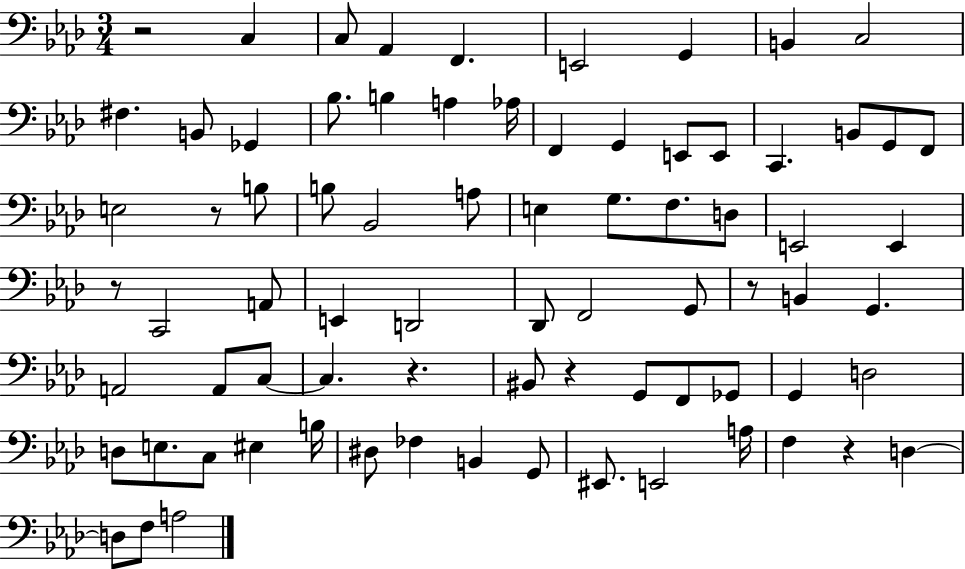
{
  \clef bass
  \numericTimeSignature
  \time 3/4
  \key aes \major
  r2 c4 | c8 aes,4 f,4. | e,2 g,4 | b,4 c2 | \break fis4. b,8 ges,4 | bes8. b4 a4 aes16 | f,4 g,4 e,8 e,8 | c,4. b,8 g,8 f,8 | \break e2 r8 b8 | b8 bes,2 a8 | e4 g8. f8. d8 | e,2 e,4 | \break r8 c,2 a,8 | e,4 d,2 | des,8 f,2 g,8 | r8 b,4 g,4. | \break a,2 a,8 c8~ | c4. r4. | bis,8 r4 g,8 f,8 ges,8 | g,4 d2 | \break d8 e8. c8 eis4 b16 | dis8 fes4 b,4 g,8 | eis,8. e,2 a16 | f4 r4 d4~ | \break d8 f8 a2 | \bar "|."
}